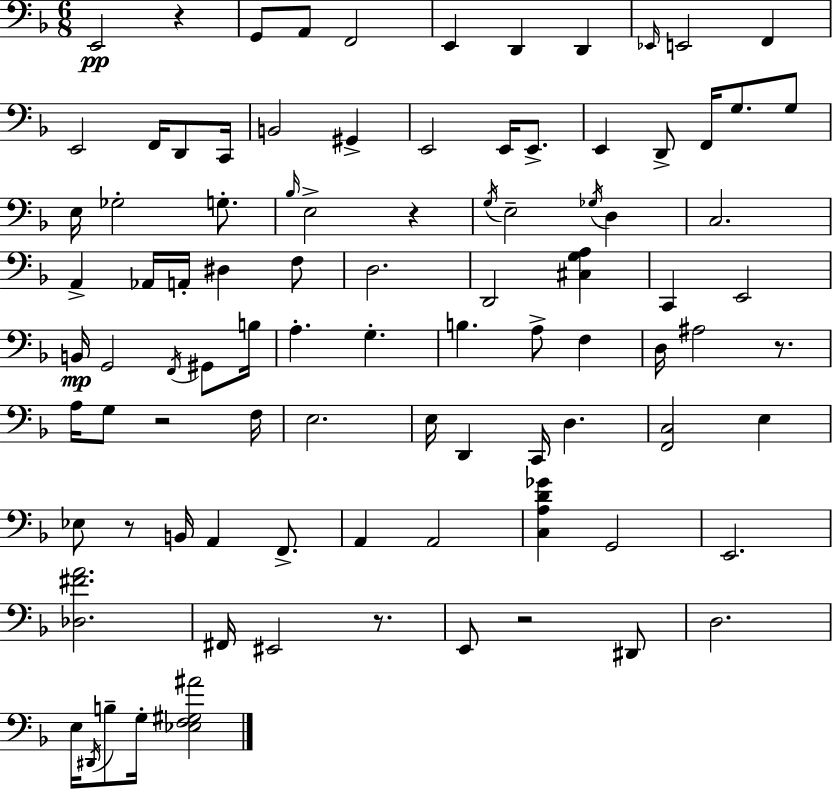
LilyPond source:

{
  \clef bass
  \numericTimeSignature
  \time 6/8
  \key d \minor
  e,2\pp r4 | g,8 a,8 f,2 | e,4 d,4 d,4 | \grace { ees,16 } e,2 f,4 | \break e,2 f,16 d,8 c,16 | b,2 gis,4-> | e,2 e,16 e,8.-> | e,4 d,8-> f,16 g8. g8 | \break e16 ges2-. g8.-. | \grace { bes16 } e2-> r4 | \acciaccatura { g16 } e2-- \acciaccatura { ges16 } d4 | c2. | \break a,4-> aes,16 a,16-. dis4 f8 | d2. | d,2 <cis g a>4 | c,4 e,2 | \break b,16\mp g,2 \acciaccatura { f,16 } gis,8 b16 | a4.-. g4.-. | b4. a8-> f4 | d16 ais2 r8. | \break a16 g8 r2 f16 | e2. | e16 d,4 c,16 d4. | <f, c>2 e4 | \break ees8 r8 b,16 a,4 f,8.-> | a,4 a,2 | <c a d' ges'>4 g,2 | e,2. | \break <des fis' a'>2. | fis,16 eis,2 r8. | e,8 r2 dis,8 | d2. | \break e16 \acciaccatura { dis,16 } b8-- g16-. <ees f gis ais'>2 | \bar "|."
}